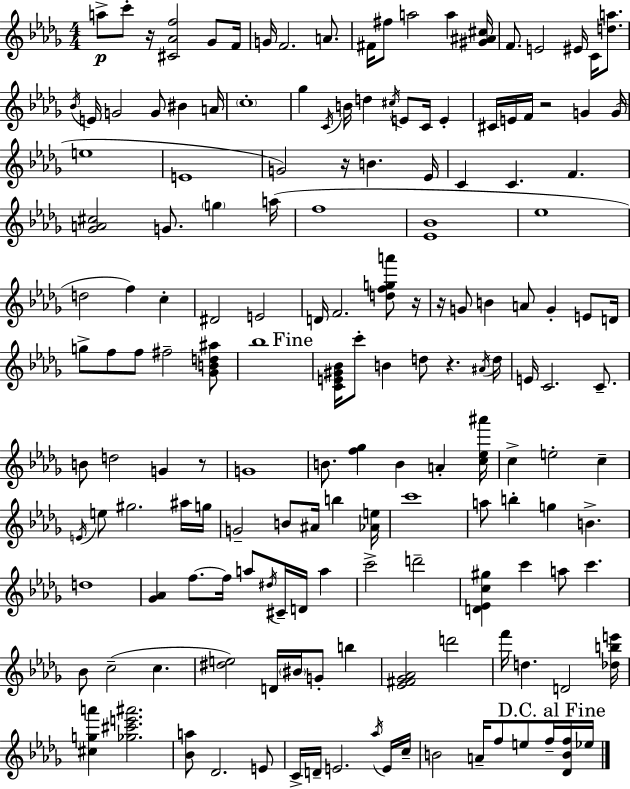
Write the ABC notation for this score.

X:1
T:
M:4/4
L:1/8
K:Bbm
!p!!accent!=a .c' z/2 [^C_Af]4 G F/2 | =G/2 F6 =A3/2 | ^F/2 ^f =a4 =a2 [^G^A^c]/2 | F3/2 =E4 ^E/2 C/2 [=d=a]3/2 |
{/B/2} =E/2 =G4 =G ^B2 =A/2 | .c8 | g2 {/C/2} =B/2 =d2 {/^c/2} =E =C/2 .=E2 | ^C/2 =E/2 F/2 z4 =G2 (=G/2 |
=e8 | =E8 | =G4) z/2 =B3 E/2 | C2 C3 F3 |
[G=A^c]4 =G3/2 =g2 (=a/2 | f8 | [EB]8 | e8 |
=d4 f2) .c2 | ^D4 =E4 | =D/2 F6 [=df=g=a'] z/2 | z/2 =G =B2 =A .=G2 =E =D/2 |
!accent!=g f f !tenuto!^f4 [_G=B=d^a] | b8 "^Fine"| [C=E^GB]/2 .c' =B2 =d z3 {/^A/2} =d/2 | =E/2 C6 !tenuto!C3/2 |
=B =d4 =G2 z | =G8 | =B3/2 [fg]2 =B2 .=A2 [ce^a']/2 | !accent!c2 .=e4 !tenuto!c2 |
{/=E/2} =e ^g6 ^a/2 =g/2 | !tenuto!=G4 =B ^A/2 =b2 [_A=e]/2 | c'8 | =a .=b2 =g2 !accent!=B3 |
=d8 | [GA]2 f3/2- f/2 =a {/^d/2} !tenuto!^C/2 =D/2 =a2 | !accent!c'4 !tenuto!=d'4 | [=DEc^g]2 c'2 =a c'3 |
B (!tenuto!c4 c3 | [^d=e]4) =D/2 ^B/2 .=G =b2 | [E^FGA]4 =d'4 | f'/2 =d3 =D4 [_d=b=e']/2 |
[^c=g=a']2 [_g^c'=e'^a']6 | [B=a] D6 =E | !accent!C/2 !tenuto!=D/2 =E6 {/a/2} =E/2 !tenuto!c/2 | =B4 !tenuto!=A/2 f =e !tenuto!f/2 [D=Bf]/2 _e/2 "^D.C. al Fine"|]